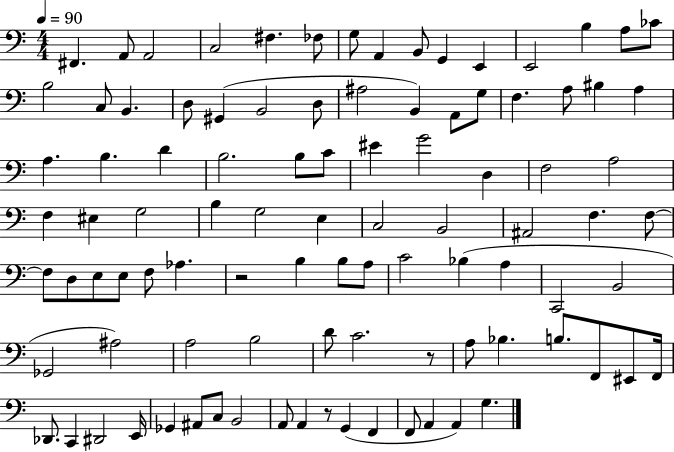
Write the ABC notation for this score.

X:1
T:
M:4/4
L:1/8
Q:1/4=90
K:C clef=bass
^F,,3 A,, A,,4 | C,4 ^F,3 _F, | G, A,,2 B,, G,,2 E,,2 | E,,4 B,2 A, _C |
B,4 C, B,,3 | D, (^G,,2 B,,4 D, | ^A,4 B,,2) =A,, G, | F,3 A, ^B,2 A,2 |
A,3 B,3 D2 | B,6 B, C | ^E2 G4 D,2 | F,4 A,4 |
F,2 ^E,2 G,4 | B,2 G,4 E,2 | C,4 B,,4 | ^A,,4 F,3 F,- |
F, D, E, E, F, _A,3 | z4 B,2 B, A, | C4 (_B,2 A,2 | C,,4 B,,4 |
_G,,4 ^A,4) | A,4 B,4 | D C6 z | A, _B,3 =B,3/2 F,, ^E,, F,,/2 |
_D,,3/2 C,,2 ^D,,4 E,,/2 | _G,,2 ^A,, C, B,,4 | A,, A,,2 z (G,,2 F,,2 | F,, A,,2 A,,2) G,3 |]